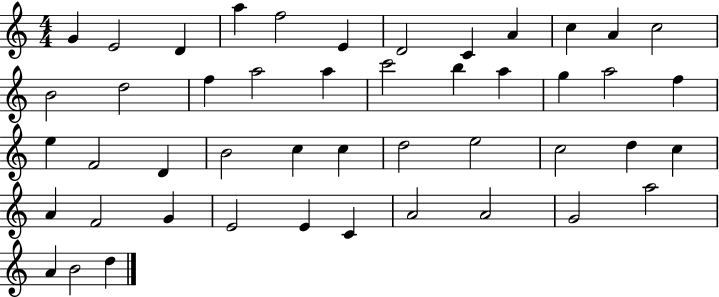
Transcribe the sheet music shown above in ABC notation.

X:1
T:
M:4/4
L:1/8
K:C
G2 E4 D2 | a2 f4 E2 | D4 C2 A2 | c2 A2 c4 |
B4 d4 | f2 a4 a2 | c'4 b2 a2 | g2 a4 f2 |
e2 F4 D2 | B4 c2 c2 | d4 e4 | c4 d2 c2 |
A2 F4 G2 | E4 E2 C2 | A4 A4 | G4 a4 |
A2 B4 d2 |]